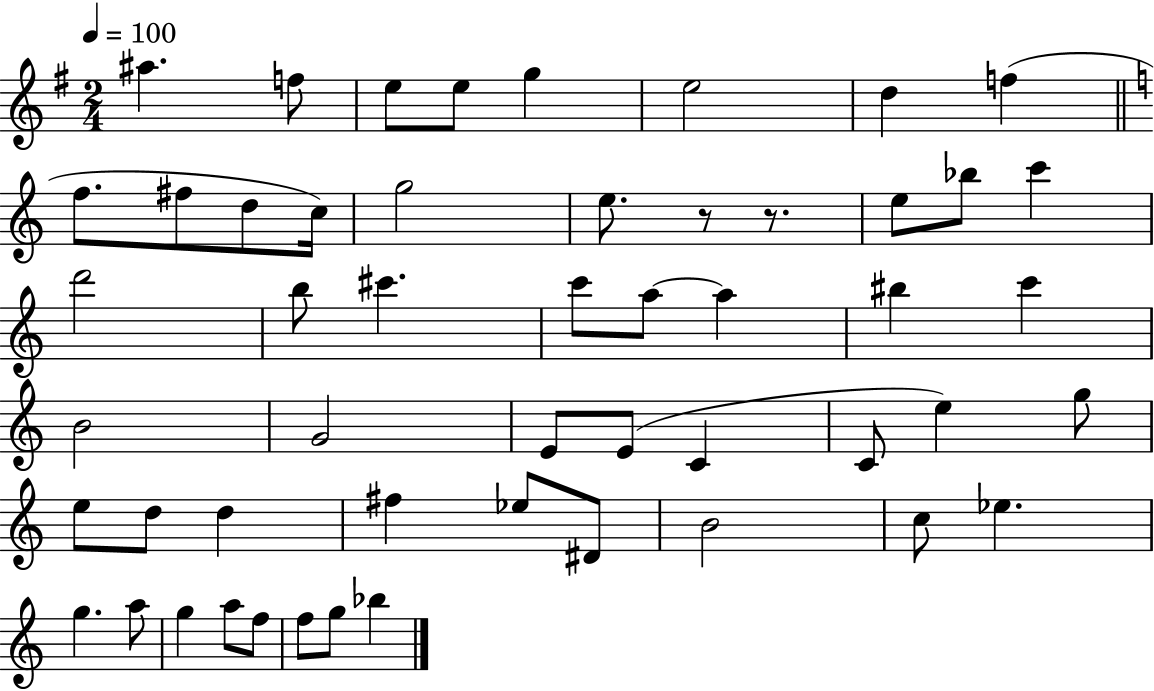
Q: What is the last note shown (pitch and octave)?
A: Bb5